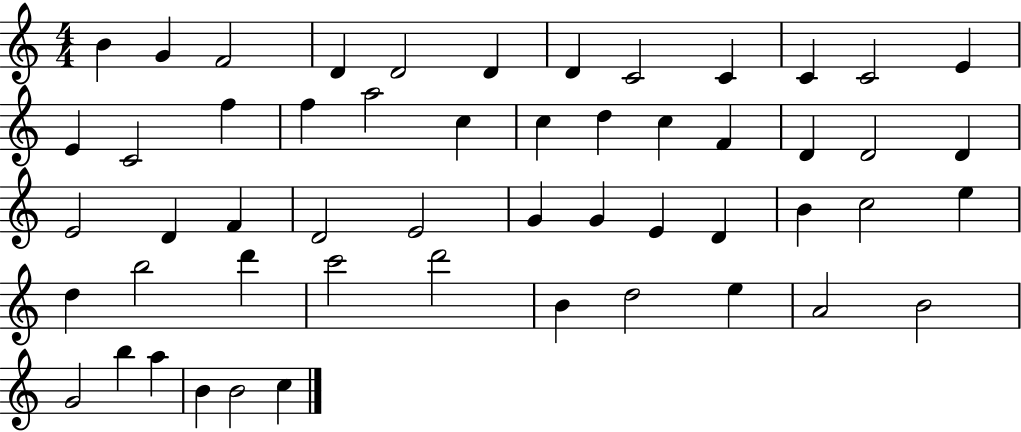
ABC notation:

X:1
T:
M:4/4
L:1/8
K:C
B2 G2 F4 | D2 D4 D2 | D2 C4 C2 | C2 C4 E2 |
E2 C4 f2 | f2 a4 c2 | c2 d2 c2 F2 | D2 D4 D2 |
E4 D2 F2 | D4 E4 | G2 G2 E2 D2 | B2 c4 e2 |
d2 b4 d'2 | c'4 d'4 | B2 d4 e2 | A4 B4 |
G4 b2 a2 | B2 B4 c2 |]